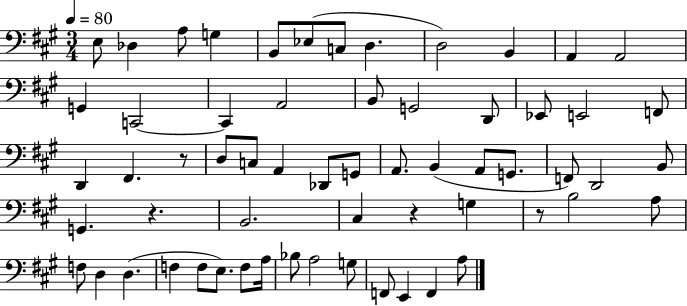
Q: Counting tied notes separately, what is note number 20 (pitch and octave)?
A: Eb2